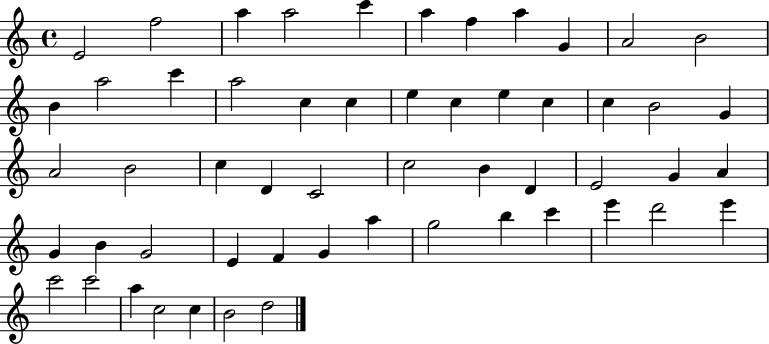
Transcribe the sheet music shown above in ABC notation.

X:1
T:
M:C
L:1/8
K:C
E4 f4 | a2 a4 c'2 | a2 f2 a2 G2 | A4 B4 |
B2 a4 c'2 | a4 c2 c2 | e2 c2 e2 c2 | c2 B4 G2 |
A4 B4 | c2 D2 C4 | c4 B2 D2 | E4 G2 A2 |
G2 B2 G4 | E2 F2 G2 a2 | g4 b2 c'2 | e'2 d'4 e'2 |
c'4 c'4 | a2 c4 c2 | B4 d4 |]